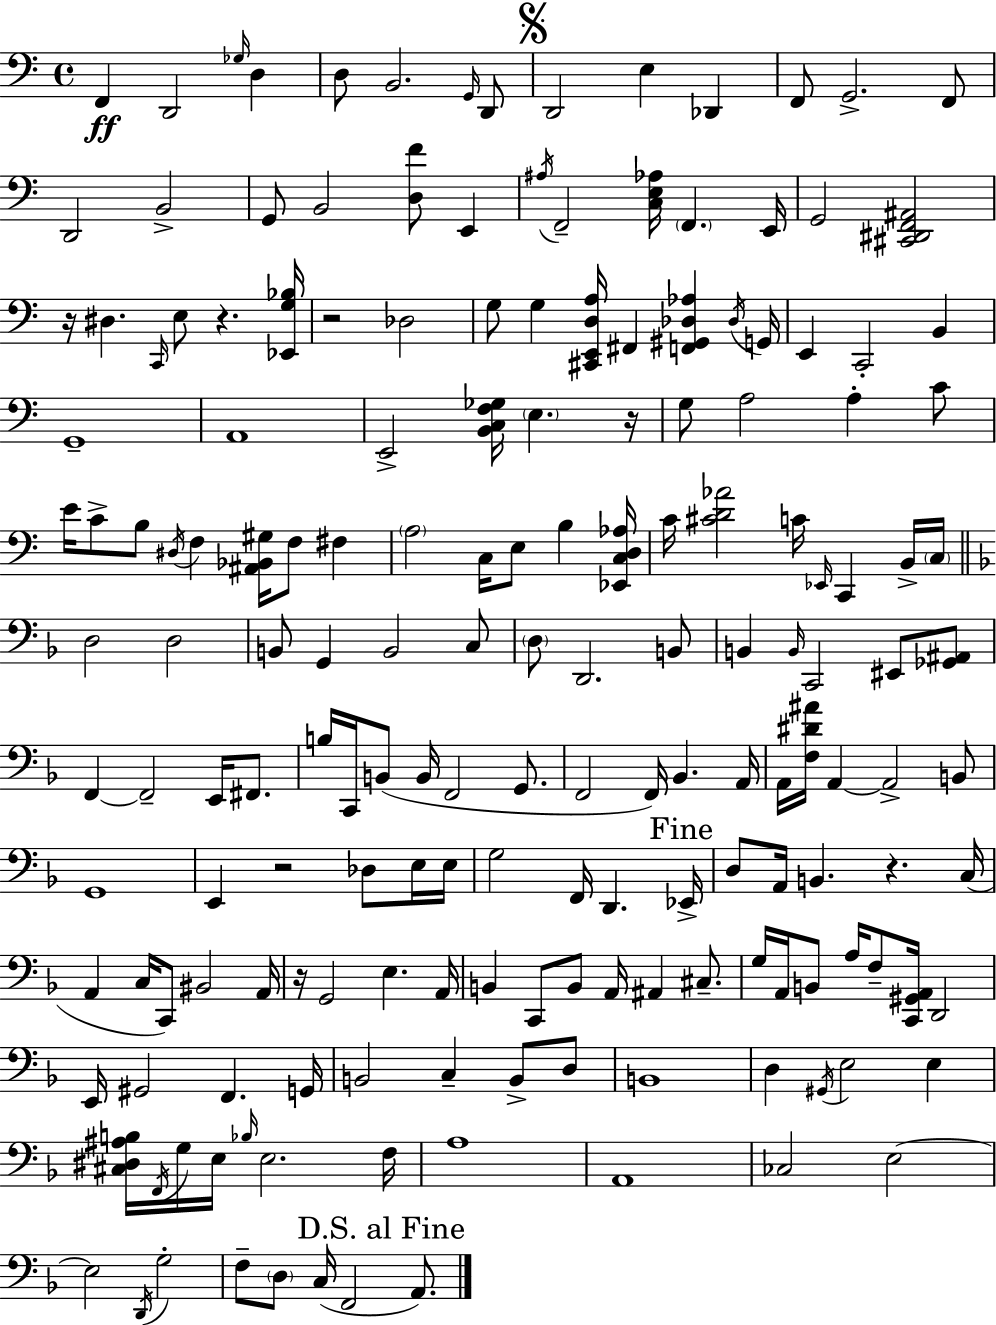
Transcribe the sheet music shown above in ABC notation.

X:1
T:
M:C
L:1/8
K:Am clef=bass
!ff!F,,2 D,,4 {_G,/2} D,2 | D, B,,6 {G,,/2} D,, !segno!| D,,4 E,2 _D,,2 | F,, !accent!G,,6 F,, |
D,,4 !accent!B,,4 | G,, B,,4 [D,F] E,,2 | {/^A,/2} !tenuto!F,,4 [C,E,_A,]/2 F,,3 E,,/2 | G,,4 [^C,,^D,,F,,^A,,]4 |
z/2 ^D,3 {C,,/2} E, z3 [_E,,G,_B,]/2 | z4 _D,4 | G, G,2 [^C,,E,,D,A,]/2 ^F,,2 [=F,,^G,,_D,_A,]2 {/_D,/2} =G,,/2 | E,,2 .C,,4 B,,2 |
!tenuto!G,,8 | A,,8 | !accent!E,,4 [B,,C,F,_G,]/2 E,3 z/2 | G, A,4 .A,2 C |
E/2 !accent!C B, {/^D,/2} F,2 [^A,,_B,,^G,]/2 F, ^F,2 | A,4 C,/2 E, B,2 [_E,,C,D,_A,]/2 | C/2 [^CD_A]4 =C/2 {_E,,/2} =C,,2 !accent!B,,/2 =C,/2 ||
K:F clef=bass
D,4 D,4 | =B,, G,,2 =B,,4 C, | D, D,,6 =B,, | =B,,2 {=B,,/2} C,,4 ^E,, [_G,,^A,,] |
F,,2- !tenuto!F,,4 E,,/2 ^F,,3/2 | =B,/2 C,,/2 (=B,, =B,,/2 F,,4 G,,3/2 | F,,4 F,,/2) B,,3 A,,/2 | A,,/2 [F,^D^A]/2 =A,,2- !accent!=A,,4 =B,, |
G,,8 | E,,2 z4 _D, E,/2 E,/2 | G,4 F,,/2 D,,3 !accent!_E,,/2 "^Fine"| D, A,,/2 =B,,3 z3 (C,/2 |
A,,2 C,/2 C,,) ^B,,4 A,,/2 | z/2 G,,4 E,3 A,,/2 | =B,,2 C,, =B,, A,,/2 ^A,,2 !tenuto!^C,3/2 | G,/2 A,,/2 =B,, A,/2 !tenuto!F, [C,,^G,,A,,]/2 D,,4 |
E,,/2 ^G,,4 F,,3 =G,,/2 | =B,,4 !tenuto!C,2 !accent!=B,, D, | =B,,8 | D,2 {/^G,,/2} E,4 E,2 |
[^C,^D,^A,=B,]/2 {/F,,/2} G,/2 E,/2 {_B,/2} E,6 F,/2 | A,8 | A,,8 | _C,4 E,4- |
E,4 {/D,,/2} .G,4 | !tenuto!F, D, (C,/2 F,,4 A,,3/2) "^D.S. al Fine"|]